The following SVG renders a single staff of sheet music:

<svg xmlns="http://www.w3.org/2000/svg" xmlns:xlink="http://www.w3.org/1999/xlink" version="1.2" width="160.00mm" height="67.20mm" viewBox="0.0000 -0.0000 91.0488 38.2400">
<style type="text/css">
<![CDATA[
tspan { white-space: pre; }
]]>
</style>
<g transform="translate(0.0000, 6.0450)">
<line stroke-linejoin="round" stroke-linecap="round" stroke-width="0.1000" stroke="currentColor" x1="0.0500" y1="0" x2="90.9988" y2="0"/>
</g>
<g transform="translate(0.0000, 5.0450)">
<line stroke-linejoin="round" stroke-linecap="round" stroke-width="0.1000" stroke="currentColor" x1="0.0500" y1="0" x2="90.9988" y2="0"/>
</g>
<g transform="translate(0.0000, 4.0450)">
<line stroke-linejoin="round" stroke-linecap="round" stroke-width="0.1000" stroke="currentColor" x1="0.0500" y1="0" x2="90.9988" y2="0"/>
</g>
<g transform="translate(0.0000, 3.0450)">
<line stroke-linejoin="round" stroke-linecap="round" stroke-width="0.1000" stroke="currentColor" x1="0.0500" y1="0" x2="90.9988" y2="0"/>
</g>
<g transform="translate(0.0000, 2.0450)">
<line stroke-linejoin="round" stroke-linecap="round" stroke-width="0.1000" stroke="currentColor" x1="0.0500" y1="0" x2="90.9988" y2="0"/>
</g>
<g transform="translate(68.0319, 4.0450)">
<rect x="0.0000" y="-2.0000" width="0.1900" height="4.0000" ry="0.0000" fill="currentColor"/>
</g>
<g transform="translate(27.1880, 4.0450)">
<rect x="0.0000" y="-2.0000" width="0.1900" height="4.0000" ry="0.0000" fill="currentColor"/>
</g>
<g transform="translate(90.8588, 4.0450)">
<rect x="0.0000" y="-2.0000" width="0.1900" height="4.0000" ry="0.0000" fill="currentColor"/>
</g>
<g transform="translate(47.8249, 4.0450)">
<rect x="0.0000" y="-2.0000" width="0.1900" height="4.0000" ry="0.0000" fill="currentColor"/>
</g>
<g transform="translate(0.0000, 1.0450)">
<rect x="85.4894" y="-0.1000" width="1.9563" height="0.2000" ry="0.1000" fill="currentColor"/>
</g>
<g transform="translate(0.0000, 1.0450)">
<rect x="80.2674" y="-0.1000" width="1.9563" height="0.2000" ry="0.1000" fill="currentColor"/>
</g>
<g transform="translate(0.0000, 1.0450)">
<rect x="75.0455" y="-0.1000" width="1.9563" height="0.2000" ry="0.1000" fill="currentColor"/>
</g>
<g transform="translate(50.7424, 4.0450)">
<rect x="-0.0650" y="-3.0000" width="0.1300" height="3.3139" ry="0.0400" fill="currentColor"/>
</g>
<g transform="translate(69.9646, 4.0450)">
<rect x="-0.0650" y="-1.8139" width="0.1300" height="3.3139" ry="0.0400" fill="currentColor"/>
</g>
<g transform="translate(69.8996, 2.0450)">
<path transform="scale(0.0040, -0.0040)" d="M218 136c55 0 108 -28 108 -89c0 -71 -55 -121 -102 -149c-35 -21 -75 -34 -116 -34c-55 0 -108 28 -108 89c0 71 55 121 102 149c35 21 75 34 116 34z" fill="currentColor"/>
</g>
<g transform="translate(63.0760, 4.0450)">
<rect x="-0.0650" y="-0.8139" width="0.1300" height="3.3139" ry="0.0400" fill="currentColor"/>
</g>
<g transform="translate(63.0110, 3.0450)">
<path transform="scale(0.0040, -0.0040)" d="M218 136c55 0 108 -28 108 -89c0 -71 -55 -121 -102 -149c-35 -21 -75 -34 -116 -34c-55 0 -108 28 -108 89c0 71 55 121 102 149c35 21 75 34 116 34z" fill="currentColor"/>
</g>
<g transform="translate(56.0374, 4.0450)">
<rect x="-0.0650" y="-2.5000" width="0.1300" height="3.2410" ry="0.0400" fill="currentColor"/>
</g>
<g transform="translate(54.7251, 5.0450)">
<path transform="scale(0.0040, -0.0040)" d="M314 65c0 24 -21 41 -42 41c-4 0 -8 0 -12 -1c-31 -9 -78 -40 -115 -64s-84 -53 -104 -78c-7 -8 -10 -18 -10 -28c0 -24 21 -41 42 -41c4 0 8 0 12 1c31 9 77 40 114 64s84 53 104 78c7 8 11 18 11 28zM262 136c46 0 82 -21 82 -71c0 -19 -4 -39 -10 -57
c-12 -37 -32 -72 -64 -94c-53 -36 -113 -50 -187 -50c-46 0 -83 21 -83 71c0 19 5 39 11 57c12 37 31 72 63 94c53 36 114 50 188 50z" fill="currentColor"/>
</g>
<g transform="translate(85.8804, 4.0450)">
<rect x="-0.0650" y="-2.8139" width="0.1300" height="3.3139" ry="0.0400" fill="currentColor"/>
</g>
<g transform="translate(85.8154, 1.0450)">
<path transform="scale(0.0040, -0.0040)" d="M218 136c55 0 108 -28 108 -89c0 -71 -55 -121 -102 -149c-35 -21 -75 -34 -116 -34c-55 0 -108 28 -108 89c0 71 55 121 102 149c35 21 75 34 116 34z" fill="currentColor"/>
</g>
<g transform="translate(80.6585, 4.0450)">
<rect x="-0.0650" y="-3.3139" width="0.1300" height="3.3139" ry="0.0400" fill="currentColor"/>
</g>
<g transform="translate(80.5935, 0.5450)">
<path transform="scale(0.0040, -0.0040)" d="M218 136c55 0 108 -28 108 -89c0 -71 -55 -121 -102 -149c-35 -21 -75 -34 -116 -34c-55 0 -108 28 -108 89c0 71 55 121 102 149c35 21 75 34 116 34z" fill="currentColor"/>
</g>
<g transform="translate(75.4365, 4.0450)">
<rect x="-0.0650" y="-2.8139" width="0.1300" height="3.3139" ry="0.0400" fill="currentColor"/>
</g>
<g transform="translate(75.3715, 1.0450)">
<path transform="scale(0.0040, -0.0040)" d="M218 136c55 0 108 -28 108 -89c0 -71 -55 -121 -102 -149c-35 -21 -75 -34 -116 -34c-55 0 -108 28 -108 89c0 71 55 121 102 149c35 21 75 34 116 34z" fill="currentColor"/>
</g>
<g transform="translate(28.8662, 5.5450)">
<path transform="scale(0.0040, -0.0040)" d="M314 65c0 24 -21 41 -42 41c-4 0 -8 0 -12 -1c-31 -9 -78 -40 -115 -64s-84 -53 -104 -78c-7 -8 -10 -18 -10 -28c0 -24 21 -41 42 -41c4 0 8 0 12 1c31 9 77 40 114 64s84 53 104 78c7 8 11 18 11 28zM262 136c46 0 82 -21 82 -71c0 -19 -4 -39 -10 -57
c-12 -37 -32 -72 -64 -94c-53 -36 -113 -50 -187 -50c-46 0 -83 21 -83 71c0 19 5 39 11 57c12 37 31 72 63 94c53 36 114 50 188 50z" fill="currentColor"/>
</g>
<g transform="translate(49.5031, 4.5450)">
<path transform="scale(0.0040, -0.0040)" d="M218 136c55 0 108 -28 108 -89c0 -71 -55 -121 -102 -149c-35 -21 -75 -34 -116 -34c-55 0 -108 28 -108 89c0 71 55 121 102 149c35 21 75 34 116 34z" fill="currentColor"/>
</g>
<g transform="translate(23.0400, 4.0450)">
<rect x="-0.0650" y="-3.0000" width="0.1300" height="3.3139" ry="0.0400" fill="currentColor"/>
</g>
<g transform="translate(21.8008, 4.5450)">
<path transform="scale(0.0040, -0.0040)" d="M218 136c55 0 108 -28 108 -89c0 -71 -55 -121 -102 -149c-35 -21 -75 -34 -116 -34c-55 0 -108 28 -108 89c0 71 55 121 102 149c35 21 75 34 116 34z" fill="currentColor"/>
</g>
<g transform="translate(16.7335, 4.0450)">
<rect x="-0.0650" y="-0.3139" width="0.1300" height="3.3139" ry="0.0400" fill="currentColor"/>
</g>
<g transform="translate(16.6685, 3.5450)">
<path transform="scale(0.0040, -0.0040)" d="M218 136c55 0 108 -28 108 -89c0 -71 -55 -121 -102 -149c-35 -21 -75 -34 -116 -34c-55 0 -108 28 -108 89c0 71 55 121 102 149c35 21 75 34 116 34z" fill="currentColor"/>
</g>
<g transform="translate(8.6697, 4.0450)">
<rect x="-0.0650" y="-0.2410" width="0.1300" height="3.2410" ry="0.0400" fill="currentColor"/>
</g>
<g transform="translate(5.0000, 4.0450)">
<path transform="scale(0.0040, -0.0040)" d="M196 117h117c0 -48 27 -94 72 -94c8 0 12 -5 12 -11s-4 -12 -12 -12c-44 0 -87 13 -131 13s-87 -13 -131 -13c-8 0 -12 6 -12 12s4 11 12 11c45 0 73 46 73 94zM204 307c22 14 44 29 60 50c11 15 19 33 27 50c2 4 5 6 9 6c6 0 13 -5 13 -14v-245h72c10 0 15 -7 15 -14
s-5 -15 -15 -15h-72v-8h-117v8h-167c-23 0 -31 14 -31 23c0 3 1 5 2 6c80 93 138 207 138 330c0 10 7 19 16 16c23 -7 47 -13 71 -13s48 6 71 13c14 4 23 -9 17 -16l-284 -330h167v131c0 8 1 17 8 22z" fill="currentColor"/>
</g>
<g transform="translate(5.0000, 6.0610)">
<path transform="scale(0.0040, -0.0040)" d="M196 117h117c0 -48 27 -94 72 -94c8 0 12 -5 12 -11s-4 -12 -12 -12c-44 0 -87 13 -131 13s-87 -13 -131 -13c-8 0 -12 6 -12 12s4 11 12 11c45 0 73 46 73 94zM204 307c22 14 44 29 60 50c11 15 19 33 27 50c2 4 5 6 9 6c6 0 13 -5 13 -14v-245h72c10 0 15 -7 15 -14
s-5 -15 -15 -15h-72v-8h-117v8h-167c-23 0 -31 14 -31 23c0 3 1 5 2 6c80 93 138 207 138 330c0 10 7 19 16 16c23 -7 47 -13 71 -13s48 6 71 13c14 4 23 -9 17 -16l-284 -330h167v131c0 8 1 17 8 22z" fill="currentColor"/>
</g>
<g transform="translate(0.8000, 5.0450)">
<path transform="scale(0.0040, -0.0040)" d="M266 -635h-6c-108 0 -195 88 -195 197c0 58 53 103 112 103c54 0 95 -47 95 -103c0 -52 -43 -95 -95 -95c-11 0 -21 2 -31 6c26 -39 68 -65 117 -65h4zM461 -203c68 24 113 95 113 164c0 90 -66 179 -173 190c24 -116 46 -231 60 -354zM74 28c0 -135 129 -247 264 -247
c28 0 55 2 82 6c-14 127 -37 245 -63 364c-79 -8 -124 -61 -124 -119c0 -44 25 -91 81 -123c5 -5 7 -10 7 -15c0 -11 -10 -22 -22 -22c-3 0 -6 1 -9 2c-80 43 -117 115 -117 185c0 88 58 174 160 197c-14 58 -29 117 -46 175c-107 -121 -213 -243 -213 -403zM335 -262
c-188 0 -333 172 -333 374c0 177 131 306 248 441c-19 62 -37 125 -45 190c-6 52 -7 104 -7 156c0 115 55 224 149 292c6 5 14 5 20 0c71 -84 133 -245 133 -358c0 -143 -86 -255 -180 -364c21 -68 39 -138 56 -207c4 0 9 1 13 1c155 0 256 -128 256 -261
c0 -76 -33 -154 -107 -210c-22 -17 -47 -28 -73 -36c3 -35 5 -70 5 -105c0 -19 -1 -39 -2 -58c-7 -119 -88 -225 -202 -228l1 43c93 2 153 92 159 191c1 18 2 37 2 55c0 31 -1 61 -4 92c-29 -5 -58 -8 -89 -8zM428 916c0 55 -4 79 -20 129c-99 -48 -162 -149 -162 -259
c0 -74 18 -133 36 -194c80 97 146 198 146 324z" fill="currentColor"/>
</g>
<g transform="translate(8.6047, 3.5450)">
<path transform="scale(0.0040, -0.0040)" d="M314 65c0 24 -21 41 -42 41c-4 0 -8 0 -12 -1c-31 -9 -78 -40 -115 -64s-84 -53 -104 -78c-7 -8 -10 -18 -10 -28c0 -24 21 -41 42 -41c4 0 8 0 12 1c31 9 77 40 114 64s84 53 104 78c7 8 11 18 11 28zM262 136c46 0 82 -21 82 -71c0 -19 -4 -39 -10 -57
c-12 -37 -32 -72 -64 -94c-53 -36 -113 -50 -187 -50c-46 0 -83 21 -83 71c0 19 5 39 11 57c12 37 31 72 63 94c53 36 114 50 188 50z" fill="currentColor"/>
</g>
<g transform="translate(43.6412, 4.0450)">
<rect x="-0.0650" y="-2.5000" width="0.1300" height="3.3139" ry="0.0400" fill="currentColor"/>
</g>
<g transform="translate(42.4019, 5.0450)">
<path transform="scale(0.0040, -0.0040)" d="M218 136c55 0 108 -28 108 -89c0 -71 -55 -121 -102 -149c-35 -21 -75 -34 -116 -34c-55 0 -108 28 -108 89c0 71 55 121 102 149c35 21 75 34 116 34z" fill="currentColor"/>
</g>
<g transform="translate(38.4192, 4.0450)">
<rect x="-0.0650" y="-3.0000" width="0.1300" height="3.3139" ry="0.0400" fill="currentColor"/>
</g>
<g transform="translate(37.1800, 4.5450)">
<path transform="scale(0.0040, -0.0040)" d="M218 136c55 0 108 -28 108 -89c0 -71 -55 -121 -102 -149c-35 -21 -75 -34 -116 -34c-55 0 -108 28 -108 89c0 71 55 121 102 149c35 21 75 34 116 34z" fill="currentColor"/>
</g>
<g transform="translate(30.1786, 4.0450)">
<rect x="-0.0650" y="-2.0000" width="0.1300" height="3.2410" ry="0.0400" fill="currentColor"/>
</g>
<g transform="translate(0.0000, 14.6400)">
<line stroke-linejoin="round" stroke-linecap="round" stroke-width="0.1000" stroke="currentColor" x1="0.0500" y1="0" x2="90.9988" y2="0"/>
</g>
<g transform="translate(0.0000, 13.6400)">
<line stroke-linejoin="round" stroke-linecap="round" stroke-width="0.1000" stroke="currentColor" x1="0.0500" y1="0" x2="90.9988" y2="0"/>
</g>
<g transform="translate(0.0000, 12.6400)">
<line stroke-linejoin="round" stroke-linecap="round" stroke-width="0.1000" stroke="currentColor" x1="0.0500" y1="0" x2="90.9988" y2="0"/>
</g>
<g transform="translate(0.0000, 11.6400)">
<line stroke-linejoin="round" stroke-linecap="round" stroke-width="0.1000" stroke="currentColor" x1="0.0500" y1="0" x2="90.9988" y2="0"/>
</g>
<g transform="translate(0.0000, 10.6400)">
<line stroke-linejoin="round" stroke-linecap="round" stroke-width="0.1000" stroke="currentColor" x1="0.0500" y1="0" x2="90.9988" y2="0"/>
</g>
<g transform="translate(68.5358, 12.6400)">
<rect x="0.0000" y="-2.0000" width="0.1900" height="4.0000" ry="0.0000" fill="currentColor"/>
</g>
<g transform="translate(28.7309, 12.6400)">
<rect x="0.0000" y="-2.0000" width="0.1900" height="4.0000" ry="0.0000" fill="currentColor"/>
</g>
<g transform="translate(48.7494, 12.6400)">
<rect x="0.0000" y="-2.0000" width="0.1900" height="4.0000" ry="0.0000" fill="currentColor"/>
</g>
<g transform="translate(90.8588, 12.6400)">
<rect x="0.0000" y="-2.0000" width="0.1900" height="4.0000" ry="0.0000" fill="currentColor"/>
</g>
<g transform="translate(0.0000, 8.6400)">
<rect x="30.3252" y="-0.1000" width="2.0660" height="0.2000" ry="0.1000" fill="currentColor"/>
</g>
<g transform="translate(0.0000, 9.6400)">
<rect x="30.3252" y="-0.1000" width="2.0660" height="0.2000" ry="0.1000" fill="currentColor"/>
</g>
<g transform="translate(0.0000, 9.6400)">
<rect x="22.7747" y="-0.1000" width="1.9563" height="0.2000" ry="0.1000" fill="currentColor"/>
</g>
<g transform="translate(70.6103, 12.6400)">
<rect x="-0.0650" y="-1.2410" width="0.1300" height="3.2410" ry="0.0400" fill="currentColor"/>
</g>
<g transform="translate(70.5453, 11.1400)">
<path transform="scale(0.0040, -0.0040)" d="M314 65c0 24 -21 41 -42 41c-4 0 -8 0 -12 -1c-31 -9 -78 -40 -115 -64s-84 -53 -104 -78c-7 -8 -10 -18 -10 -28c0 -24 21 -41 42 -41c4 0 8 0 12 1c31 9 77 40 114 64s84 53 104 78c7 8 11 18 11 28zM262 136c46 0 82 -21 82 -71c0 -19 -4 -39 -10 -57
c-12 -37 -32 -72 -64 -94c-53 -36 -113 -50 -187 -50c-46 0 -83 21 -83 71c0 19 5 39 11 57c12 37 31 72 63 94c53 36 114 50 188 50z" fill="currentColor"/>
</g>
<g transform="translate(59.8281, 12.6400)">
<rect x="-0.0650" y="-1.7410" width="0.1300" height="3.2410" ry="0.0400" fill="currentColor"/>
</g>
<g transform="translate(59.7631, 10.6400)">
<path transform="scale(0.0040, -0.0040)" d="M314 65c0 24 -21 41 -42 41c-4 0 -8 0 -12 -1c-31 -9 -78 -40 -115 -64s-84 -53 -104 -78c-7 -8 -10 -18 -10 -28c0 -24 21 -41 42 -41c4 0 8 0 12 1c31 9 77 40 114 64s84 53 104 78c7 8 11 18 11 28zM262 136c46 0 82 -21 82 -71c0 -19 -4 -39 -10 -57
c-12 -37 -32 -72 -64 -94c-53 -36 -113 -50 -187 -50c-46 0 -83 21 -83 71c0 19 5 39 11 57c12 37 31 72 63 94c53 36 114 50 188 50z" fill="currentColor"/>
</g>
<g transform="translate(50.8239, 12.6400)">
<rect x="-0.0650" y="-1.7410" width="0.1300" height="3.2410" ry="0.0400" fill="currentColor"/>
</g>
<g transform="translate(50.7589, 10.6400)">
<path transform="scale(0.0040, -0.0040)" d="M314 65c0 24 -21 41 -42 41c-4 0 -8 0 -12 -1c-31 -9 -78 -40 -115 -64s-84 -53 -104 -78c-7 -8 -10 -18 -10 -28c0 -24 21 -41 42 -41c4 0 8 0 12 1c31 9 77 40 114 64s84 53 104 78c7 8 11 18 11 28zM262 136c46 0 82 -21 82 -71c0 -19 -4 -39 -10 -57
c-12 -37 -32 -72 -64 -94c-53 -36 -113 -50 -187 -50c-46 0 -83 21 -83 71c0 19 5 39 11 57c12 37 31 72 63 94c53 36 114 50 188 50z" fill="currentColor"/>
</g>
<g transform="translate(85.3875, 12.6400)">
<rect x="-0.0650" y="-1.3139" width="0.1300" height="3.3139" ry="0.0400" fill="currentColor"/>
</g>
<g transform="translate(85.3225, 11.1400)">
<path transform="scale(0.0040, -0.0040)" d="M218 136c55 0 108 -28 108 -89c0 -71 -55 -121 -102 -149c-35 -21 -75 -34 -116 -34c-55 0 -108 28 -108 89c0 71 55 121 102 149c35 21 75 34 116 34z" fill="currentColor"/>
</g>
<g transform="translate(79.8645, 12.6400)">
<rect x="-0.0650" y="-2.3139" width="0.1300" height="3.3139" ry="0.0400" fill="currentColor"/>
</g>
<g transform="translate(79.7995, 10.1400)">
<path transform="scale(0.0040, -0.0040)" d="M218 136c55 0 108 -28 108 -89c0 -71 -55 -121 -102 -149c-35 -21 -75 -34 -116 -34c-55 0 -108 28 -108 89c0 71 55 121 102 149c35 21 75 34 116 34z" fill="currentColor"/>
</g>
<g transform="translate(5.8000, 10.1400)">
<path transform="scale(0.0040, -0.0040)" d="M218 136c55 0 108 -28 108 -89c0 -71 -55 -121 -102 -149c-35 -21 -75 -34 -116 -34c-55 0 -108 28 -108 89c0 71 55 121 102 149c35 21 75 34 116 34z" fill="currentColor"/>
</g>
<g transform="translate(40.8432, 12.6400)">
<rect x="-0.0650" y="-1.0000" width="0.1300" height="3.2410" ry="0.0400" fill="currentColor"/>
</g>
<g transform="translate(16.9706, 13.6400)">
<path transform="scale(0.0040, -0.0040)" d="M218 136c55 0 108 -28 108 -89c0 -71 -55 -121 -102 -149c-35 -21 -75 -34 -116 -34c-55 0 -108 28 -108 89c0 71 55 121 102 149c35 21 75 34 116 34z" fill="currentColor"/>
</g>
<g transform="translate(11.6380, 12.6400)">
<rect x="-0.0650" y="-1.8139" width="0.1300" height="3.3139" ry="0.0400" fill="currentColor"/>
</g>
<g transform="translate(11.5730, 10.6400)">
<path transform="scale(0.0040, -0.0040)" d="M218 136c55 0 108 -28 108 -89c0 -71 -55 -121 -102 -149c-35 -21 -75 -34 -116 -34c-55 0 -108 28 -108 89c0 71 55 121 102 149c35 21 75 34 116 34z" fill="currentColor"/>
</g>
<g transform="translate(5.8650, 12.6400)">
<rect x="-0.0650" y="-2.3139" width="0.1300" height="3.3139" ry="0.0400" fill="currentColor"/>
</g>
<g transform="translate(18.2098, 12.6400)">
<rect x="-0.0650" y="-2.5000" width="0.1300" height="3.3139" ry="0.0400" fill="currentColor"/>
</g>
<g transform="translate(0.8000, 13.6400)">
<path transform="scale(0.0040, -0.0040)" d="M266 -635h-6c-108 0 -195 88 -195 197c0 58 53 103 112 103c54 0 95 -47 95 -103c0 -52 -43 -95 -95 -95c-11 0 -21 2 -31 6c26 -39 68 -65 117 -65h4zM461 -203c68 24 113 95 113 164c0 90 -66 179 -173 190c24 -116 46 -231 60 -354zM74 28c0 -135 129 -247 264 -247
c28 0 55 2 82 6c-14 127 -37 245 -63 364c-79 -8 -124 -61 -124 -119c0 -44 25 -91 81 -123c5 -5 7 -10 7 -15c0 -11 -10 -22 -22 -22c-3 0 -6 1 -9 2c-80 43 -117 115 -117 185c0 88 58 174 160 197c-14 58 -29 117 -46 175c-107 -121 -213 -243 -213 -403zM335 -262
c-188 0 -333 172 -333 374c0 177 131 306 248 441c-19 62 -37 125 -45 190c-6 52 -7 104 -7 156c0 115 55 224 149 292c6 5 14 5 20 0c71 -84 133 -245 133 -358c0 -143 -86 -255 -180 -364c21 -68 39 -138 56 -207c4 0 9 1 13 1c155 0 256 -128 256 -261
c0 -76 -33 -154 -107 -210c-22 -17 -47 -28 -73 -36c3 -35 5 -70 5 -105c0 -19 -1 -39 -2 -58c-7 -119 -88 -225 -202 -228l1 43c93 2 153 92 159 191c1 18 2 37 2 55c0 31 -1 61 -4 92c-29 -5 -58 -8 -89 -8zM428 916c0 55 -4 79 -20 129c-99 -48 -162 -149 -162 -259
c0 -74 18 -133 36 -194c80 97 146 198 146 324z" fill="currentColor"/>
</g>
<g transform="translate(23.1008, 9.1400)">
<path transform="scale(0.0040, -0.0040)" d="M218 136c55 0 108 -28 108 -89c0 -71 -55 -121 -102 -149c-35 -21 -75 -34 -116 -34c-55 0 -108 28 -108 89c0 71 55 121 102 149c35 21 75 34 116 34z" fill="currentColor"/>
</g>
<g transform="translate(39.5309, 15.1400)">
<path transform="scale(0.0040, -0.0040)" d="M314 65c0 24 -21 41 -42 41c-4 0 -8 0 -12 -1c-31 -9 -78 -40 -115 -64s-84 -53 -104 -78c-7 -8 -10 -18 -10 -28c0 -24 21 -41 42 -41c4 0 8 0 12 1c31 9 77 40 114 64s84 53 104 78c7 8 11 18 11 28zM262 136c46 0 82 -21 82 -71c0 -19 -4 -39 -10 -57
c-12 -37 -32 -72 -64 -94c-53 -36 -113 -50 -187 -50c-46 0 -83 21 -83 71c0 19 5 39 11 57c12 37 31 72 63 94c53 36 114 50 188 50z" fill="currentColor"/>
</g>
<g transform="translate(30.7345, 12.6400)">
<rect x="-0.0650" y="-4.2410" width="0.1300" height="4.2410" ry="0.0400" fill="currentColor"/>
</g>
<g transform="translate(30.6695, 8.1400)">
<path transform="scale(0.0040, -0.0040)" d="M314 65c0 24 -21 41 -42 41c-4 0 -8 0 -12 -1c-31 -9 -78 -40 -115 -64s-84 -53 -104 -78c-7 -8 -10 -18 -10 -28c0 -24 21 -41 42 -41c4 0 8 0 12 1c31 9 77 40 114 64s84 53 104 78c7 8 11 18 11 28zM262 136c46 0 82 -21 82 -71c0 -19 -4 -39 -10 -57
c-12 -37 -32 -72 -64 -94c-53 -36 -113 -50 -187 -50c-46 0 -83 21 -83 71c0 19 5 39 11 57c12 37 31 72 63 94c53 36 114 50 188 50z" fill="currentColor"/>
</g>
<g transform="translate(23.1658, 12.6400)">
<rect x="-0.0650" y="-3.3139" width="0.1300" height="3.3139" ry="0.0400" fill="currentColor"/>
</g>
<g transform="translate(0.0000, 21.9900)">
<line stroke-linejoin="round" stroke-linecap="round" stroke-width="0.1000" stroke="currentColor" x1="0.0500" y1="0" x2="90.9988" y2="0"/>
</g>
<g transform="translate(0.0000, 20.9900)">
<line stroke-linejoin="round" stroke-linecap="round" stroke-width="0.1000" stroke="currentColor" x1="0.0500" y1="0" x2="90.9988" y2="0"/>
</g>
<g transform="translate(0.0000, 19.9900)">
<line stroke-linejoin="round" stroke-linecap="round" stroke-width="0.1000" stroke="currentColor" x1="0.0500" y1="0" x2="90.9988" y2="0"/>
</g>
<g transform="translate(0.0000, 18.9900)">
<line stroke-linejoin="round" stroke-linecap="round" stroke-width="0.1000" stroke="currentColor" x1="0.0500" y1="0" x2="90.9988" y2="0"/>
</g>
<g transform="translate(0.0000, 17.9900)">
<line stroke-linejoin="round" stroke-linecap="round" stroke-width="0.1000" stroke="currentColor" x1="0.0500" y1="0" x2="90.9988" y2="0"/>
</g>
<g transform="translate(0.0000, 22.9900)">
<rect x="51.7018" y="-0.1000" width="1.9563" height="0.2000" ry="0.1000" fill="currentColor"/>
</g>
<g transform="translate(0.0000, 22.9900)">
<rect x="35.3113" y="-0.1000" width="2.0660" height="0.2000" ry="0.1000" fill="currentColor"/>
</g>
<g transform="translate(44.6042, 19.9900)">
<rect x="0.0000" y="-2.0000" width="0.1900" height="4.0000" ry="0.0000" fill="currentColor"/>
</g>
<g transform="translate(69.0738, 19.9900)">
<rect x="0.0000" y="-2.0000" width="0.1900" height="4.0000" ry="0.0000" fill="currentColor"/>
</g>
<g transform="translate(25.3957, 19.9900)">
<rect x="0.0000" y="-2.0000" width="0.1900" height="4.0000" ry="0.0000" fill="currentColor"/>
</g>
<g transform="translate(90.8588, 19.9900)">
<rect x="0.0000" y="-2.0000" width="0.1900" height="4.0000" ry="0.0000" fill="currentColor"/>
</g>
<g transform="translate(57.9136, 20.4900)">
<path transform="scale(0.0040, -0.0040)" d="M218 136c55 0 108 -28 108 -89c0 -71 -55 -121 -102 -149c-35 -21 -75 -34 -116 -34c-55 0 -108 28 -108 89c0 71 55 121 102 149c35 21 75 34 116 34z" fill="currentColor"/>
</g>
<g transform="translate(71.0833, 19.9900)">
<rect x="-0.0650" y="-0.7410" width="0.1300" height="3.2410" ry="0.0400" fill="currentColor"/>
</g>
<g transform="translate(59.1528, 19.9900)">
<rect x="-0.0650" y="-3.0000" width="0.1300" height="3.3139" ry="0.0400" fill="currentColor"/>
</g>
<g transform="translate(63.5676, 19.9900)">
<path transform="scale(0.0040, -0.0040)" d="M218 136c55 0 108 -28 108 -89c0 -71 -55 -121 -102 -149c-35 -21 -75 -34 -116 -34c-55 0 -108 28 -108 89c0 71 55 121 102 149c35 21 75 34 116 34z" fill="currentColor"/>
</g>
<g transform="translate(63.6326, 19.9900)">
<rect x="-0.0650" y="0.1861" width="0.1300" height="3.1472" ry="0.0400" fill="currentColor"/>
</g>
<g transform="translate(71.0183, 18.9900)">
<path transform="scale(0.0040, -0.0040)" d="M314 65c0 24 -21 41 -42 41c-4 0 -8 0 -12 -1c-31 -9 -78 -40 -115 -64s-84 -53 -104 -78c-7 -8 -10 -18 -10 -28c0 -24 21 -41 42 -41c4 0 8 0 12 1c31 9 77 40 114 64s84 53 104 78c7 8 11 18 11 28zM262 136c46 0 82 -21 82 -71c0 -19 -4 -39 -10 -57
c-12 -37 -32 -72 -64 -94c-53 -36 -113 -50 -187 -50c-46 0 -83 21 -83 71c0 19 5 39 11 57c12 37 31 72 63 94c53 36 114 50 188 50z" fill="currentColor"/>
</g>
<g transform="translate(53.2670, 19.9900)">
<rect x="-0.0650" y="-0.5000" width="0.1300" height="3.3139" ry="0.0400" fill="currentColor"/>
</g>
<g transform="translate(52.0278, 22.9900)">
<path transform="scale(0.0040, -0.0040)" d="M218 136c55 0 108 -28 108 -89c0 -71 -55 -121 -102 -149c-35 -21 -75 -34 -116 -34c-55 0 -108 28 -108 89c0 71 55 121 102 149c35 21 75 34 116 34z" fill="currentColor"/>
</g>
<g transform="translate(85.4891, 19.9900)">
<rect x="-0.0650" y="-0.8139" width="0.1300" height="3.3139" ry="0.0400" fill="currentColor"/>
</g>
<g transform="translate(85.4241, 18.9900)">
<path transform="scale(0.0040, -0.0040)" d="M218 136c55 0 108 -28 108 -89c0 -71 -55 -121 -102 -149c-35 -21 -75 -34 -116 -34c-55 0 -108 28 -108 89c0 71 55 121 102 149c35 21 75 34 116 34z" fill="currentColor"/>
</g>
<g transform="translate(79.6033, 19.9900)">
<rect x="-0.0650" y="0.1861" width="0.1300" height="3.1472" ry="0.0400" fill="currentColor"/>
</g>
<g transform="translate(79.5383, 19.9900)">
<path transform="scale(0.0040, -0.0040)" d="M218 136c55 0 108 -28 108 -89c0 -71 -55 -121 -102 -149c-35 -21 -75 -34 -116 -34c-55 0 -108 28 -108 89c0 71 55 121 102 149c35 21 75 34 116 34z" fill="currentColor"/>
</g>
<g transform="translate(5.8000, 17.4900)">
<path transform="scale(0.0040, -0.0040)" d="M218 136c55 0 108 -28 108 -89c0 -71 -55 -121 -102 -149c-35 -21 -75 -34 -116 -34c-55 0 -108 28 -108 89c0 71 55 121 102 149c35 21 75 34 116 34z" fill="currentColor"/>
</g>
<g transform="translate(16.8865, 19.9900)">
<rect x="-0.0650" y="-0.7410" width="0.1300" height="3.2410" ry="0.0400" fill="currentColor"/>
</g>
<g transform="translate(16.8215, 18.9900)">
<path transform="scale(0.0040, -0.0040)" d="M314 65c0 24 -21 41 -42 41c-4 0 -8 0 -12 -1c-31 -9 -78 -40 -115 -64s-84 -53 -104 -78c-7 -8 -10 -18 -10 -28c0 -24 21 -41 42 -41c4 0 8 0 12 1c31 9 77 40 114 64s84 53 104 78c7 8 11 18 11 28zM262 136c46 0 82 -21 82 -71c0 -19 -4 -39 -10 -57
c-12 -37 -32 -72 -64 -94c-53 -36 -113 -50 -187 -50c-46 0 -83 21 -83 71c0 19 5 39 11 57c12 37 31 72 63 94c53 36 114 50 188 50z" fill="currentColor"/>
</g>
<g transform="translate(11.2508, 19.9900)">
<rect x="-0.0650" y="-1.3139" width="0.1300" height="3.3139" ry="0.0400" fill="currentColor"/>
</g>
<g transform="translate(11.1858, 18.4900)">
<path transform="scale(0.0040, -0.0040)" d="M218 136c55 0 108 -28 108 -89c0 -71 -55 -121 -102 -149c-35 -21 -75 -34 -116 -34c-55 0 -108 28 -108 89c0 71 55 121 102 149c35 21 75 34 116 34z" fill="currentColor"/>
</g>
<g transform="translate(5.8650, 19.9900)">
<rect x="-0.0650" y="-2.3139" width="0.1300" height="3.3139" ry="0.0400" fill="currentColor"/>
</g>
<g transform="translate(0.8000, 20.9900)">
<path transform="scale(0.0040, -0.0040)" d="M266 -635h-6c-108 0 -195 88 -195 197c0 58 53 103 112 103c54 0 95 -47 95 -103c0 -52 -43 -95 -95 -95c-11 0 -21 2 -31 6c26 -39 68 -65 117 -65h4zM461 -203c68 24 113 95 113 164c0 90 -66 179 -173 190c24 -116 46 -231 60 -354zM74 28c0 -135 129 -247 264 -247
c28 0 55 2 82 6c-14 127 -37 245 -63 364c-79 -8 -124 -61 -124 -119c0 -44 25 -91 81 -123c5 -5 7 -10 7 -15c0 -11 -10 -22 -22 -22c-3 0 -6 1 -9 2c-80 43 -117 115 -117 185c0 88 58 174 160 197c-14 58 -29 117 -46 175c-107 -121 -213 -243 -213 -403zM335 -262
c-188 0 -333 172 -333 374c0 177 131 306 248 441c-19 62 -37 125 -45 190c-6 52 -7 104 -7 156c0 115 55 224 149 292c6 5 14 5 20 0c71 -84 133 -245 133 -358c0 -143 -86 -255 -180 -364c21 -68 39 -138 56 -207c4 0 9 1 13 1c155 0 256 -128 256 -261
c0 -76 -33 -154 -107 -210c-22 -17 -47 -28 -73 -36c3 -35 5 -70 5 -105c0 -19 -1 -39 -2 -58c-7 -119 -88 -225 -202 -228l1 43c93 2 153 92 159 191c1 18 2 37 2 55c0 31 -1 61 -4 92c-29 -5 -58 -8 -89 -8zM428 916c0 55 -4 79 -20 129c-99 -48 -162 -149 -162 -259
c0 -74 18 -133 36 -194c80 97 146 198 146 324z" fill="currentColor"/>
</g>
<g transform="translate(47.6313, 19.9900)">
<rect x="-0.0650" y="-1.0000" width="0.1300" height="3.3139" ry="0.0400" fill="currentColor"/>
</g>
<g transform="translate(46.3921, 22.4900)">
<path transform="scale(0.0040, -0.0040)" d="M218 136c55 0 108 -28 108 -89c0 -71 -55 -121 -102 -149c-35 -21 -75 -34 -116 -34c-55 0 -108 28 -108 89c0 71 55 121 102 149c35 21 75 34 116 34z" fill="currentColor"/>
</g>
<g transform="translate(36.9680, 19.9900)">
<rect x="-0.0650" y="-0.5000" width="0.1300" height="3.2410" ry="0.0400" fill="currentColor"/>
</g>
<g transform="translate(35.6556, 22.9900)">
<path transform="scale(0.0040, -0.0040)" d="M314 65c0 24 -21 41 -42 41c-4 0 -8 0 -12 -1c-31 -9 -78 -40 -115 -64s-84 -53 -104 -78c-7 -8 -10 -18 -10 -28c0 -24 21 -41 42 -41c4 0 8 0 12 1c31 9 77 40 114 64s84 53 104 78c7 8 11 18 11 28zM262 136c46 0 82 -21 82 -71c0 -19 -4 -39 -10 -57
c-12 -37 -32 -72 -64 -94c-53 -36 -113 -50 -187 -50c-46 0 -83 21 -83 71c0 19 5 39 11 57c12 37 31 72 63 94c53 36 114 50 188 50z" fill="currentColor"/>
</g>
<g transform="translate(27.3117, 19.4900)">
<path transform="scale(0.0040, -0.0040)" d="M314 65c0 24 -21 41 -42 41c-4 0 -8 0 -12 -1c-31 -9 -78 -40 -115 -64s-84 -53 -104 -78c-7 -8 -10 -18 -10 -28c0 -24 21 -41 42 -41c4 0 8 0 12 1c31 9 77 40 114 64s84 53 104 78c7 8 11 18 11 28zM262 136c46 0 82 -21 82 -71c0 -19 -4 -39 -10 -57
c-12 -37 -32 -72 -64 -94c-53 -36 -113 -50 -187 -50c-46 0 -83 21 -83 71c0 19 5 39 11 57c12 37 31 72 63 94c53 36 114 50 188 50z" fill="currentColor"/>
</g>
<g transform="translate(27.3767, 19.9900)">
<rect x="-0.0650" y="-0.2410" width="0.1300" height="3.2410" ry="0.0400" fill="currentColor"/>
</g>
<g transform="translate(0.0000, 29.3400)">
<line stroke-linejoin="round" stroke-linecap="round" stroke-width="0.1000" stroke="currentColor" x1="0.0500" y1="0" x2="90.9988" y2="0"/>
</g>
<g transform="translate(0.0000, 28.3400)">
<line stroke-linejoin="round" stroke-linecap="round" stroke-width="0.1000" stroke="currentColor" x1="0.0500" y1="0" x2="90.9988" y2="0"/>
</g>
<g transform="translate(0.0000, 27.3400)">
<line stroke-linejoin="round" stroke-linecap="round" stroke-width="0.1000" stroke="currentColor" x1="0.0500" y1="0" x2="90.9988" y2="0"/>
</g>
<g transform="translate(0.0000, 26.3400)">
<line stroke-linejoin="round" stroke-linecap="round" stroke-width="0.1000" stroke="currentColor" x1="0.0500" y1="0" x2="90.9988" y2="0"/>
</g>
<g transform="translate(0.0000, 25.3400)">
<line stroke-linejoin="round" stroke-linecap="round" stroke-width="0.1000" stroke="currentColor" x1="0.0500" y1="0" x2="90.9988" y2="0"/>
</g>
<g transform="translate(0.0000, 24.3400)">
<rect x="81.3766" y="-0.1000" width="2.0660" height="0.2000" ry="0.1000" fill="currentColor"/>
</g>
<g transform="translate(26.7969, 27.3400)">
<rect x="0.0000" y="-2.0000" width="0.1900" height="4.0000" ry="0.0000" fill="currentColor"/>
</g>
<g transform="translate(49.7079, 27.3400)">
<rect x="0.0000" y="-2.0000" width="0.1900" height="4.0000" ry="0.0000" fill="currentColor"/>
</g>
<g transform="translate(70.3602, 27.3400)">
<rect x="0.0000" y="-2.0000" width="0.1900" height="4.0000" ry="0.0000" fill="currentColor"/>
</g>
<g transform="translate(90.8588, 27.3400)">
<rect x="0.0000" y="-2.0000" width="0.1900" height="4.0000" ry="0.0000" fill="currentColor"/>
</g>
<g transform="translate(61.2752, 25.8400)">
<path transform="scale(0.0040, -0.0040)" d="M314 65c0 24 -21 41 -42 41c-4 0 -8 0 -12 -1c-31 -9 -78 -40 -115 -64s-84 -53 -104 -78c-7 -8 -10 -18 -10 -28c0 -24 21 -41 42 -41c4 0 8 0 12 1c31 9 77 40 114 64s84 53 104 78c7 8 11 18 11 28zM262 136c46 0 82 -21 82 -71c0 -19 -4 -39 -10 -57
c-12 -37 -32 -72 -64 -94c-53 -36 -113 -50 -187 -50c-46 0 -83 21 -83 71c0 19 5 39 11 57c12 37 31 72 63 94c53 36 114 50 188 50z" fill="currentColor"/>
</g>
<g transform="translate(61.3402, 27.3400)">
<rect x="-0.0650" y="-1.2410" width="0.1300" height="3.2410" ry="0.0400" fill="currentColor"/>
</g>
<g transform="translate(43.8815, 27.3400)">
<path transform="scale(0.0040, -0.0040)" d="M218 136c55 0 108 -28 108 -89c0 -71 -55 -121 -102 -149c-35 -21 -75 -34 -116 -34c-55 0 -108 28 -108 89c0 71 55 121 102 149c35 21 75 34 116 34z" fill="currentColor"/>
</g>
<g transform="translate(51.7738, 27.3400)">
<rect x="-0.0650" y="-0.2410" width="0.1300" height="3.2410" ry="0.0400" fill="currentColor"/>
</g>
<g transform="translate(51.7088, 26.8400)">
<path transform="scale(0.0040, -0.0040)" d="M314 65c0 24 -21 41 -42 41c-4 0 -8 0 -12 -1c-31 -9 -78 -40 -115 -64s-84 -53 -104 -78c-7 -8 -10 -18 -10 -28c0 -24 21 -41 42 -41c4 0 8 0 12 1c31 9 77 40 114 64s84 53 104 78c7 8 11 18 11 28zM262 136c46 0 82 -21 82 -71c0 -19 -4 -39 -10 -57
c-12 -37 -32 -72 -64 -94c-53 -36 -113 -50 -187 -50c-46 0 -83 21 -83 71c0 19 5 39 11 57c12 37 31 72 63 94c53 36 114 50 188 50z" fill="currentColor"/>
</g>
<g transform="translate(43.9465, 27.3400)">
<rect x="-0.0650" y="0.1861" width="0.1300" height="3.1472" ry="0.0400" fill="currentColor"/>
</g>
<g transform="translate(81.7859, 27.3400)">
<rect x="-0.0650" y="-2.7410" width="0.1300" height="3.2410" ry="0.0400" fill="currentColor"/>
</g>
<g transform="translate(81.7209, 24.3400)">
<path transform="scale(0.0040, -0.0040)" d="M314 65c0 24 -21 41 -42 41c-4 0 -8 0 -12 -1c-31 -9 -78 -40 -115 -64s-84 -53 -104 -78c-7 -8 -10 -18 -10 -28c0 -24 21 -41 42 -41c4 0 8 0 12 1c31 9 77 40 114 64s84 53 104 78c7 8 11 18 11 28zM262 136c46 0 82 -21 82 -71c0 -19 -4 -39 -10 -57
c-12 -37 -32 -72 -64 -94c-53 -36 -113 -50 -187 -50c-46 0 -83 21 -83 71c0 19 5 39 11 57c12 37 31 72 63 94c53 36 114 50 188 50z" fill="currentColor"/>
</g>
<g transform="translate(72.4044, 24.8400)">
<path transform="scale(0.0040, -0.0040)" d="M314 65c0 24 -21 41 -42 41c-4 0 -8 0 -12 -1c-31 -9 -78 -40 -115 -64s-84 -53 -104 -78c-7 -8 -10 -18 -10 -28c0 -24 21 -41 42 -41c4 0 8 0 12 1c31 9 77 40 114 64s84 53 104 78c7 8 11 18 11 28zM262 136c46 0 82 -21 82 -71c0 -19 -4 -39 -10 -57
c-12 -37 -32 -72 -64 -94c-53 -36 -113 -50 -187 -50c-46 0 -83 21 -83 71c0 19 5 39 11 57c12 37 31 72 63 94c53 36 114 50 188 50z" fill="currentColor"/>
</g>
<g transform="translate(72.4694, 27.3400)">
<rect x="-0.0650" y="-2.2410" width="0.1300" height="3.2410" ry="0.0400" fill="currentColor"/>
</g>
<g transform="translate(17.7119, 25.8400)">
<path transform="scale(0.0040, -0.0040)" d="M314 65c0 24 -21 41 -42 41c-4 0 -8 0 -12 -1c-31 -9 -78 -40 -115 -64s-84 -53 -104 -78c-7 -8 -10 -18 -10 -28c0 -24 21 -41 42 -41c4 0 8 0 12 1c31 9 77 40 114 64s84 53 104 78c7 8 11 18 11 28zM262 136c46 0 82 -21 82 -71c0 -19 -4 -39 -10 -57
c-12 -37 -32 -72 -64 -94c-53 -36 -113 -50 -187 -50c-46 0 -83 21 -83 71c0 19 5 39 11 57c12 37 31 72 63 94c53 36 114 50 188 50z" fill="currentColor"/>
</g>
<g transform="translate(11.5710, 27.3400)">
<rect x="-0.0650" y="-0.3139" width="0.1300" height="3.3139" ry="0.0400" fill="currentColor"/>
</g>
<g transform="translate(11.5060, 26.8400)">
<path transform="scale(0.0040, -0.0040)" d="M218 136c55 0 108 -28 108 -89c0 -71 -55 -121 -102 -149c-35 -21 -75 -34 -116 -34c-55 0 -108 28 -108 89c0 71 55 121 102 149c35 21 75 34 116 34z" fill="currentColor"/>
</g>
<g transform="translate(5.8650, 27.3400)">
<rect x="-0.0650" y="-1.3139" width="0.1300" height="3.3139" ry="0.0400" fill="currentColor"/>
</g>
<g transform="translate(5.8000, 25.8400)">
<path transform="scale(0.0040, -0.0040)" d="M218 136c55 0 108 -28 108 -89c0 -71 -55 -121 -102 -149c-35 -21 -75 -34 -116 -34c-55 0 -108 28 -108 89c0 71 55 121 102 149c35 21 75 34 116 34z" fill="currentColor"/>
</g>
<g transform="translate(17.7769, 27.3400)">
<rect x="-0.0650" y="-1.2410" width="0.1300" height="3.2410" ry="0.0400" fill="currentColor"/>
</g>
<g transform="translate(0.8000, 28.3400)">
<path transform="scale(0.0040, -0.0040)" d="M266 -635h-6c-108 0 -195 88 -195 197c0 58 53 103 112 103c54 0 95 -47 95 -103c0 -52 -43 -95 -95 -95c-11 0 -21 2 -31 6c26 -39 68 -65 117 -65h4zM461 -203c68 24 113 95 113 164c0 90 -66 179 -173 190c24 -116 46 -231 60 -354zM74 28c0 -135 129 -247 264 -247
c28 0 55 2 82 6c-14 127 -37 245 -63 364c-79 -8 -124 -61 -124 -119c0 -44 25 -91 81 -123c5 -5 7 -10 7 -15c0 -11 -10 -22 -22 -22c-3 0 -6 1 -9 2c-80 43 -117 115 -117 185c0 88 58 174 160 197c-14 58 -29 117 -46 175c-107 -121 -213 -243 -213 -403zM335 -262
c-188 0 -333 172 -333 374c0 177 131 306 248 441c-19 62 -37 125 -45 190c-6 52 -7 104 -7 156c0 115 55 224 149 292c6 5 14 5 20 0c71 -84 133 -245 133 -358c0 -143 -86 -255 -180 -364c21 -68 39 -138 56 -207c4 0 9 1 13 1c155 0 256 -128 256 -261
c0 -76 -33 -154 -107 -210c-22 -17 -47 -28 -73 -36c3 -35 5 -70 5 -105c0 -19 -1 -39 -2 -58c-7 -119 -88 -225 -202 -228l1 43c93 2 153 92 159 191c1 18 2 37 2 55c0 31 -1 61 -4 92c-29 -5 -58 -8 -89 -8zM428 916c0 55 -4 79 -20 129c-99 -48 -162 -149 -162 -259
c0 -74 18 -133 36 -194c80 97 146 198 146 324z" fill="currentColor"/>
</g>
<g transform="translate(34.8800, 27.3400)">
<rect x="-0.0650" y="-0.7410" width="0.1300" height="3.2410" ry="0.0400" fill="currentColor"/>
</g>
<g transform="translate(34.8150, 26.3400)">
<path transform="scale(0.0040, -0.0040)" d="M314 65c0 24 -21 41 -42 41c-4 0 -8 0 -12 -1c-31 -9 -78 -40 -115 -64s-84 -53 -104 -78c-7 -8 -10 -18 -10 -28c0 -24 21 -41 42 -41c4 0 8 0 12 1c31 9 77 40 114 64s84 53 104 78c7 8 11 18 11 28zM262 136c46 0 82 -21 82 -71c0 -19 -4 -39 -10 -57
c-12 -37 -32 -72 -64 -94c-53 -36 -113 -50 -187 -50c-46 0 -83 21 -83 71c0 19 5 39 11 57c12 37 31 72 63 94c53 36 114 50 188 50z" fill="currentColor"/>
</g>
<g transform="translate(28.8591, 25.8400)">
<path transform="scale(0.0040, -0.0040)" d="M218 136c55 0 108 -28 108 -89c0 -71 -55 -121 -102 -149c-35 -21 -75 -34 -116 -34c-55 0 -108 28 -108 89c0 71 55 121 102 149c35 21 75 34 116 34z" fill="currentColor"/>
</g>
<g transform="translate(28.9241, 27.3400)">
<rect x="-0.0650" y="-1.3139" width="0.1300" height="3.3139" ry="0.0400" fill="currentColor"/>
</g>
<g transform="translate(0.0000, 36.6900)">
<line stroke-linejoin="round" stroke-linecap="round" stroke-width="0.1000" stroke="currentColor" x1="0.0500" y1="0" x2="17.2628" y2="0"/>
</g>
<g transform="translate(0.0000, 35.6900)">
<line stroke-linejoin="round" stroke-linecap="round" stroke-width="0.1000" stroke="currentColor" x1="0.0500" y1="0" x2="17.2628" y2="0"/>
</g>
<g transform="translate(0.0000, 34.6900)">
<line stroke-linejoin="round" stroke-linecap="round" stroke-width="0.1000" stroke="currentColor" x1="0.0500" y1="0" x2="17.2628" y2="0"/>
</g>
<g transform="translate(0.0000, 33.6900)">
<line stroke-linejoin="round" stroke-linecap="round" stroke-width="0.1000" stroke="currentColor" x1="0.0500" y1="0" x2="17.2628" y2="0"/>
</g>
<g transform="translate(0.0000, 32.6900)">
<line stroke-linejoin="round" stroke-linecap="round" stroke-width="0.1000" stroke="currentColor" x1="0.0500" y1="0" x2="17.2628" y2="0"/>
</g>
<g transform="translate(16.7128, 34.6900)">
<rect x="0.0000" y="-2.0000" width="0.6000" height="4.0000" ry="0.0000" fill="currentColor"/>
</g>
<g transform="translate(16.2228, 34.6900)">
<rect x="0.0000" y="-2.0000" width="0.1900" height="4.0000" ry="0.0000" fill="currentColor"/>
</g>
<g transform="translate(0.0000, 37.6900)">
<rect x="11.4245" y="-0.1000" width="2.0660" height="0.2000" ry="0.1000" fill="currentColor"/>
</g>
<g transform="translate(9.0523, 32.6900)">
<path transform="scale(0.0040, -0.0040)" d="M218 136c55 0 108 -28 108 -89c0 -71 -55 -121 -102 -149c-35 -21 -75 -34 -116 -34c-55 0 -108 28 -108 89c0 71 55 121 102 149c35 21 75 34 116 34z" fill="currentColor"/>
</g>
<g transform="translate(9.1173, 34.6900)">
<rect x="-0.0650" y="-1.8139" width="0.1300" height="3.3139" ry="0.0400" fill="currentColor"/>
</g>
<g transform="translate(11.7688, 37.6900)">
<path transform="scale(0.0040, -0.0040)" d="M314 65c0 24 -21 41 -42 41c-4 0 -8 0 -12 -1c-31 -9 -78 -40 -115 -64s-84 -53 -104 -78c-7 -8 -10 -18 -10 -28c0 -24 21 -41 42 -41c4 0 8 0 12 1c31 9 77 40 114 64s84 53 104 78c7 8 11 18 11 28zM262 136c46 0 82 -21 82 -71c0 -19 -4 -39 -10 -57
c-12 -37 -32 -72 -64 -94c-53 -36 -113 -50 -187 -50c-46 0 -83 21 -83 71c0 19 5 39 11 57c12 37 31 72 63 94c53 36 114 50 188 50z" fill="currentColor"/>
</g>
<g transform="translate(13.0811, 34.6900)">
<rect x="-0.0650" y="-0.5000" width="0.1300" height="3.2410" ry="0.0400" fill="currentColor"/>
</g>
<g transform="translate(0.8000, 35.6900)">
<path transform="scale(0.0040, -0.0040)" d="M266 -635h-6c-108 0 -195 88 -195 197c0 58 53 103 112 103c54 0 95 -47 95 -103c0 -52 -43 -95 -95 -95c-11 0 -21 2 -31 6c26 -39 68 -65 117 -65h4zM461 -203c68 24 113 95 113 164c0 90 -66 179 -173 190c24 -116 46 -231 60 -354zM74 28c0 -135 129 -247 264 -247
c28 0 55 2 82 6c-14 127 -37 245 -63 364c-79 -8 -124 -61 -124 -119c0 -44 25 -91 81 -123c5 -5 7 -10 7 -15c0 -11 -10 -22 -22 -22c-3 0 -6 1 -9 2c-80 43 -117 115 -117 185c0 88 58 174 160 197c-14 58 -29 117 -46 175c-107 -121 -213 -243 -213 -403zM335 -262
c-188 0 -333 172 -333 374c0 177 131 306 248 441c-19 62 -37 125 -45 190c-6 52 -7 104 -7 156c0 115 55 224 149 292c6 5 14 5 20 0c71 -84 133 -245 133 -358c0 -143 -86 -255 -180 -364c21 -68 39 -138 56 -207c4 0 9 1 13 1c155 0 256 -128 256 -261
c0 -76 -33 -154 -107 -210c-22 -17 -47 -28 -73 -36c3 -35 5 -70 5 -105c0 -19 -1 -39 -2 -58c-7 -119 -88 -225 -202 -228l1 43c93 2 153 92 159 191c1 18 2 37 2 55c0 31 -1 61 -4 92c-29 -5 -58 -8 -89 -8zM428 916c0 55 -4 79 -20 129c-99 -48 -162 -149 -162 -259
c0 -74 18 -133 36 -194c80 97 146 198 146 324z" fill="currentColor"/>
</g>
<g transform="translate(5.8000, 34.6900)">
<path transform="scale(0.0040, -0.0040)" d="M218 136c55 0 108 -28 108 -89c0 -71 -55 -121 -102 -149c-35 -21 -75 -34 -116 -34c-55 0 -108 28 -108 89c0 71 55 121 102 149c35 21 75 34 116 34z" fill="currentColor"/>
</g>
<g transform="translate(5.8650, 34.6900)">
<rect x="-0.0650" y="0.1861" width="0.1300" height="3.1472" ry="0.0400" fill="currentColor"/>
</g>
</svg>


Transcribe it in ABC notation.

X:1
T:
M:4/4
L:1/8
K:C
c4 c2 A2 | F4 A2 G2 | A2 G4 d2 | f2 a2 b2 a2 |
g2 f2 G2 b2 | d'4 D4 | f4 f4 | e4 g2 e2 |
g2 e2 d4 | c4 C4 | D2 C2 A2 B2 | d4 B2 d2 |
e2 c2 e4 | e2 d4 B2 | c4 e4 | g4 a4 |
B2 f2 C4 |]